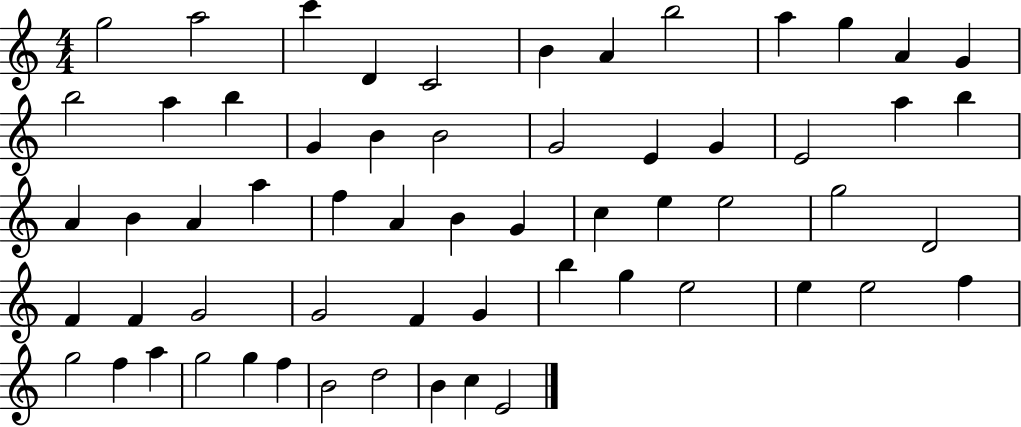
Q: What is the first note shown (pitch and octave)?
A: G5